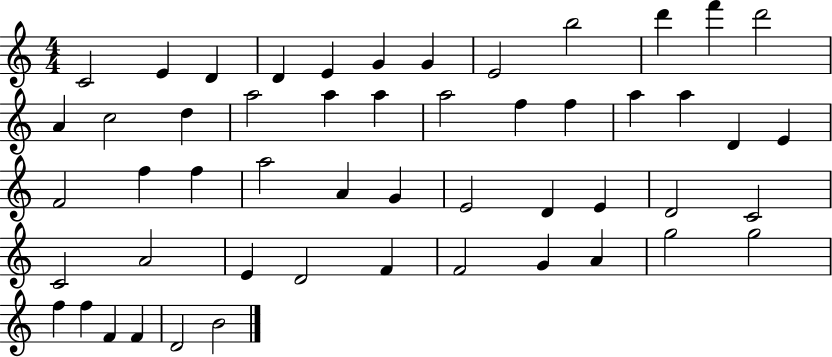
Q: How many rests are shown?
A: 0